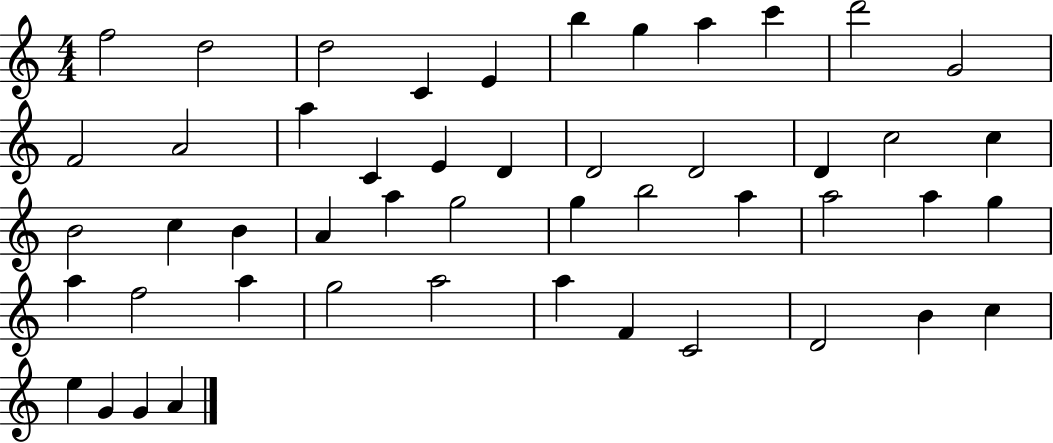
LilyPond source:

{
  \clef treble
  \numericTimeSignature
  \time 4/4
  \key c \major
  f''2 d''2 | d''2 c'4 e'4 | b''4 g''4 a''4 c'''4 | d'''2 g'2 | \break f'2 a'2 | a''4 c'4 e'4 d'4 | d'2 d'2 | d'4 c''2 c''4 | \break b'2 c''4 b'4 | a'4 a''4 g''2 | g''4 b''2 a''4 | a''2 a''4 g''4 | \break a''4 f''2 a''4 | g''2 a''2 | a''4 f'4 c'2 | d'2 b'4 c''4 | \break e''4 g'4 g'4 a'4 | \bar "|."
}